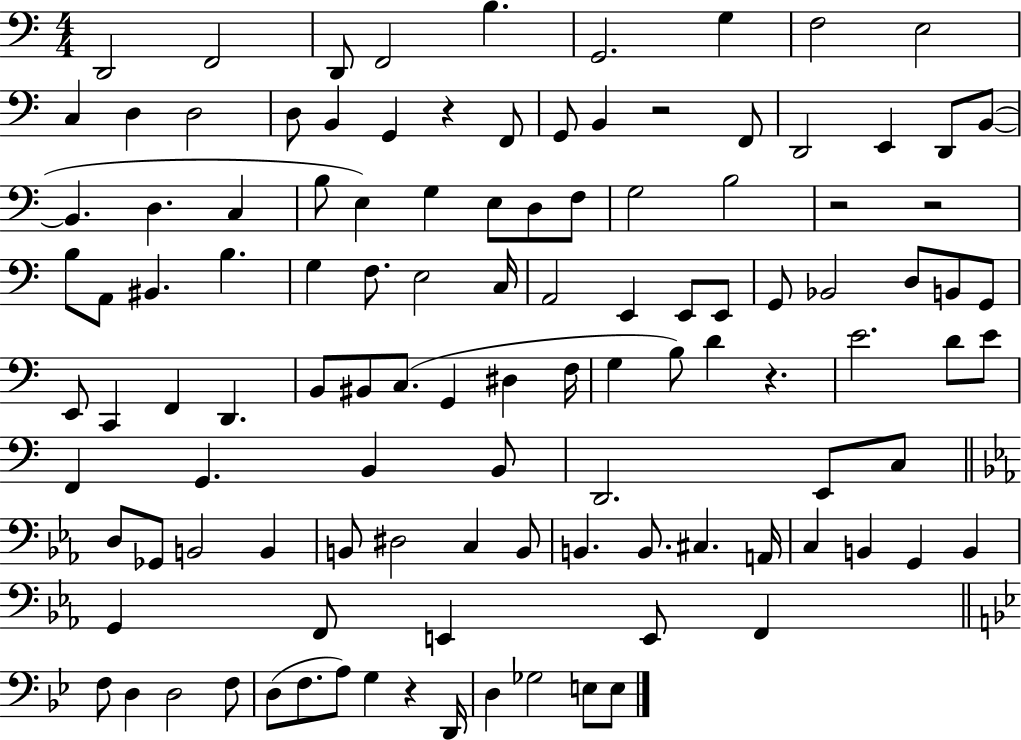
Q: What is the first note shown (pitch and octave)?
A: D2